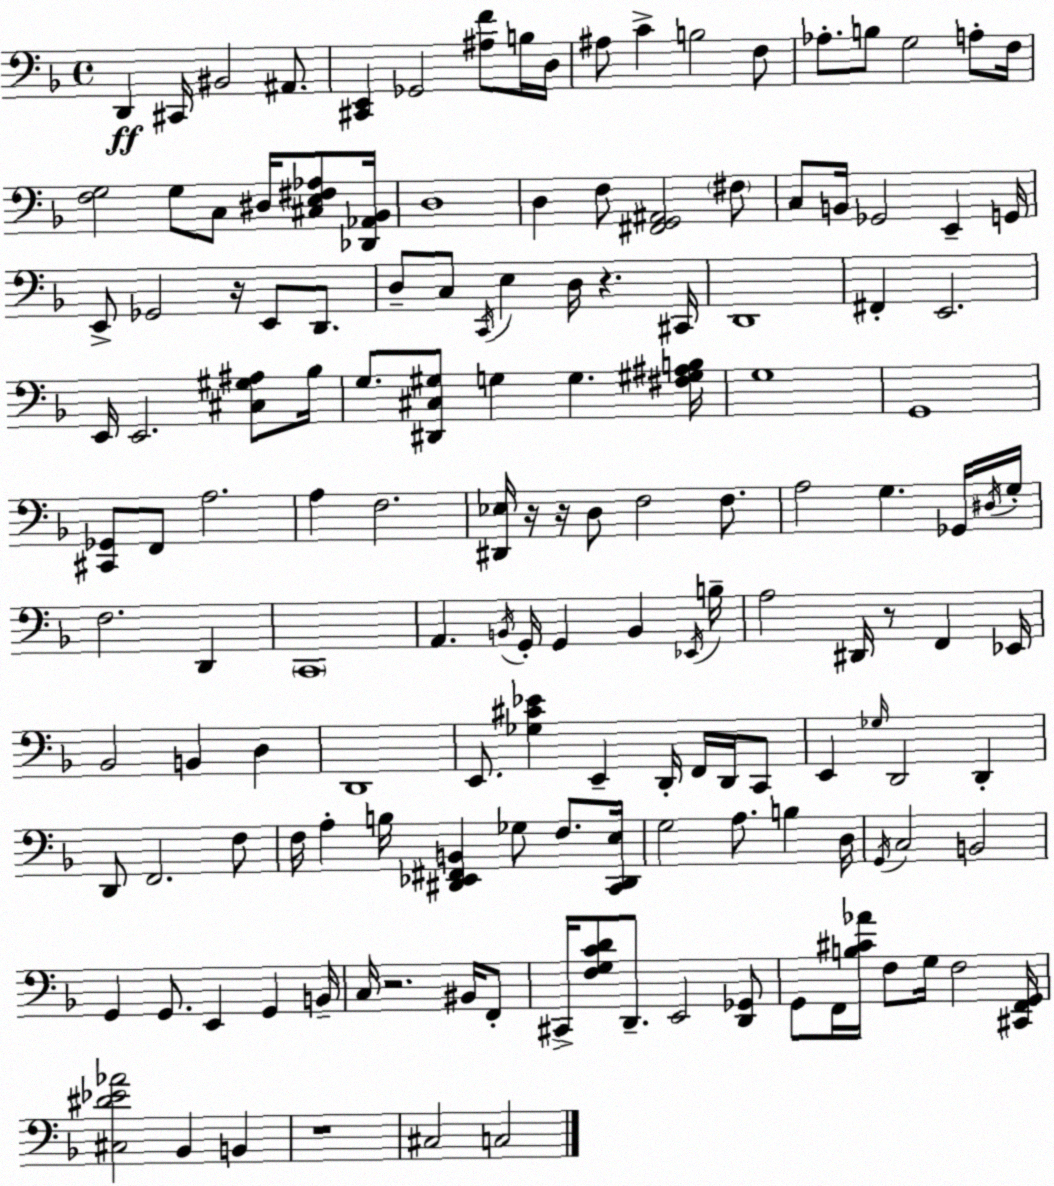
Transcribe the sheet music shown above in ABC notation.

X:1
T:
M:C
L:1/8
K:Dm clef=bass
!ff!D,,2 ^C,,/2 ^B,,4 ^A,,3/2 | [^C,,E,,]2 _G,,4 [^A,F] =B,/2 D,/2 | ^A, !accent!C2 =B,4 F, | ._A,3/2 =B, G,4 .=A, F,/2 |
[F,G,]4 G, C, ^D,/2 [^C,E,^F,_A,] [_D,,_A,,B,,]/2 | D,8 | D,2 F, [^F,,G,,^A,,]4 ^F, | C, =B,,/2 _G,,4 !tenuto!E,,2 =G,,/2 |
!accent!E,, _G,,4 z/2 E,, D,,3/2 | !tenuto!D, C, {/C,,/2} E,2 D,/2 z3 ^C,,/2 | D,,8 | .^F,,2 E,,6 |
E,,/2 E,,6 [^C,^G,^A,] B,/2 | G,3/2 [^D,,^C,^G,] =G,2 =G,3 [^F,^G,^A,=B,]/2 | G,8 | G,,8 |
[^C,,_G,,] F,, A,6 | A,2 F,6 | [^D,,_E,]/2 z/2 z/2 =D, F,4 F,3/2 | A,4 G,3 _G,,/2 {/^D,/2} .=G,/2 |
F,6 D,,2 | C,,8 | A,,3 {/=B,,/2} .G,,/2 G,,2 =B,,2 {/_E,,/2} !tenuto!=B,/2 | A,4 ^D,,/2 z F,,2 _E,,/2 |
B,,4 =B,,2 D,2 | D,,8 | E,,3/2 [_G,^C_E]2 !tenuto!=E,,2 .D,,/2 F,,/2 D,,/2 =C,, | E,,2 {_G,/2} D,,4 .D,,2 |
D,, F,,6 F, | F,/2 .A,2 =B,/2 [^D,,_E,,^F,,=B,,]2 _G, =F,3/2 [C,,^D,,=E,]/2 | G,4 A,3/2 =B,2 D,/2 | {/G,,/2} C,4 =B,,4 |
G,,2 G,,3/2 E,,2 G,,2 !tenuto!=B,,/2 | C,/2 z6 ^B,,/2 .F,, | !accent!^C,,/2 [F,G,=CD] !tenuto!D,,3/2 E,,4 [D,,_G,,] | G,, F,,/2 [=B,^C_A]/2 F, G,/2 F,4 [^C,,F,,G,,]/2 |
[^C,^D_E_A]4 B,,2 =B,,2 | z8 | ^C,4 =C,4 |]